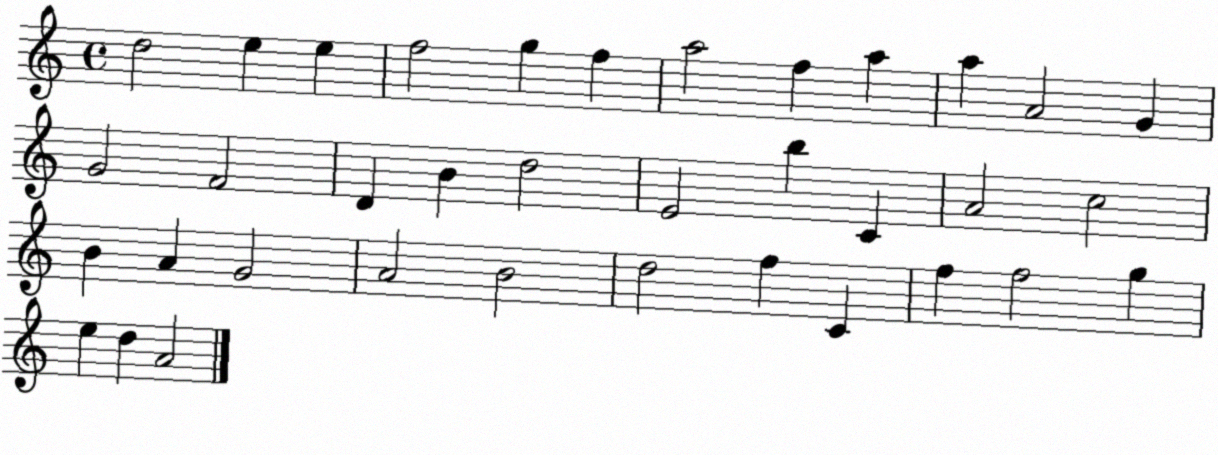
X:1
T:
M:C
L:1/8
K:C
d4 e2 e2 | f4 g2 f2 | a4 f2 a2 | a2 A4 G2 |
G4 F4 | D2 B2 d4 | E4 b2 C2 | A4 c4 |
B2 A2 G4 | A4 B4 | d4 f2 C2 | f2 f4 g2 |
e2 d2 A4 |]